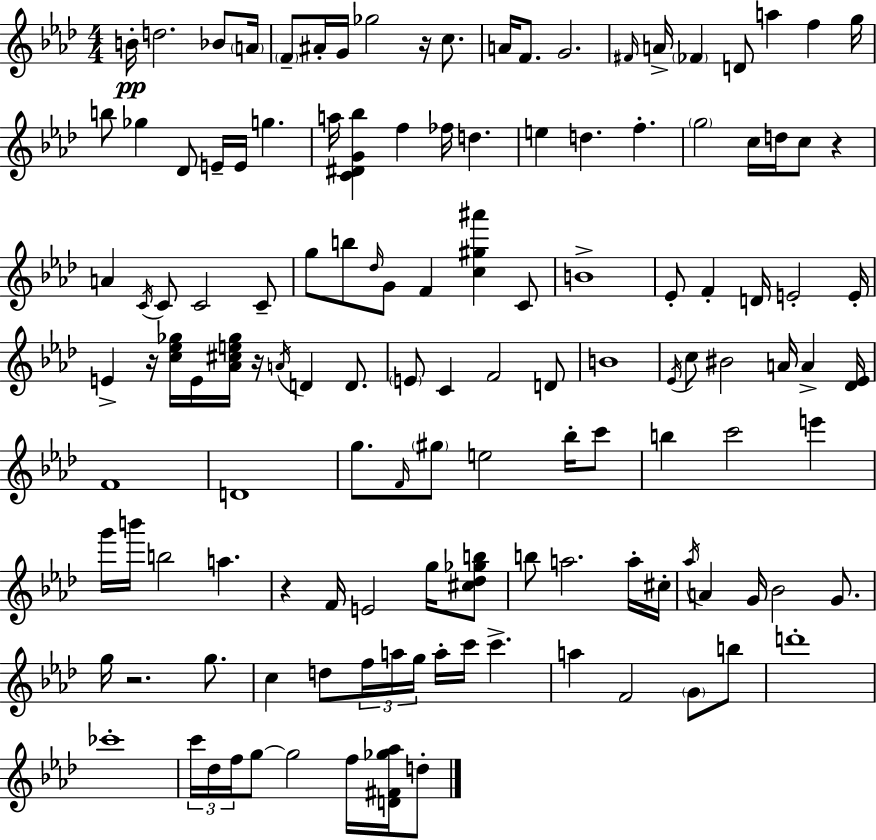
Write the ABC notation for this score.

X:1
T:
M:4/4
L:1/8
K:Fm
!pp!.=B/2 =d6 _B =A/2 | !tenuto!F .^A/2 G/2 _g4 z/2 c3/2 | =A/2 F3/2 G6 | {^F/2} !accent!=A/2 _F2 =D =a2 =f2 g/2 |
=b _g2 D !tenuto!=E/2 =E/2 =g3 | =a/2 [C^DGb]2 f2 _f/2 =d3 | =e2 =d3 .f3 | g4 c/2 =d/2 c z2 |
=A2 {/C/2} C C4 !tenuto!C | g =b {d/2} G F2 [c^g^a']2 C | !accent!=B8 | .E .F2 =D/2 .=E4 .=E/2 |
!accent!=E2 z/2 [c_e_g]/2 =E/2 [A^c=e_g]/2 z/2 {/=A/2} =D2 =D3/2 | =E C2 F4 =D | =B8 | {/E/2} c ^B4 =A/2 !accent!=A2 [DE]/2 |
F8 | =D8 | g3/2 {F/2} ^g =e4 .b/2 c' | =b2 c'4 =e'2 |
g'/2 =b'/2 =b4 =a3 | z2 F/2 =E4 g/2 [^cd_g=b] | =b =a6 .=a/2 .^c/2 | {/a/2} =A2 G/2 B4 G3/2 |
g/2 z6 g3/2 | c2 =d (3f/2 =a/2 g/2 .=a/2 c'/2 !accent!c'3 | =a2 F4 G =b | .=d'8 |
._c'8 | (3c'/2 d/2 f/2 g- g4 f/2 [=D^F_ga]/2 .=d |]